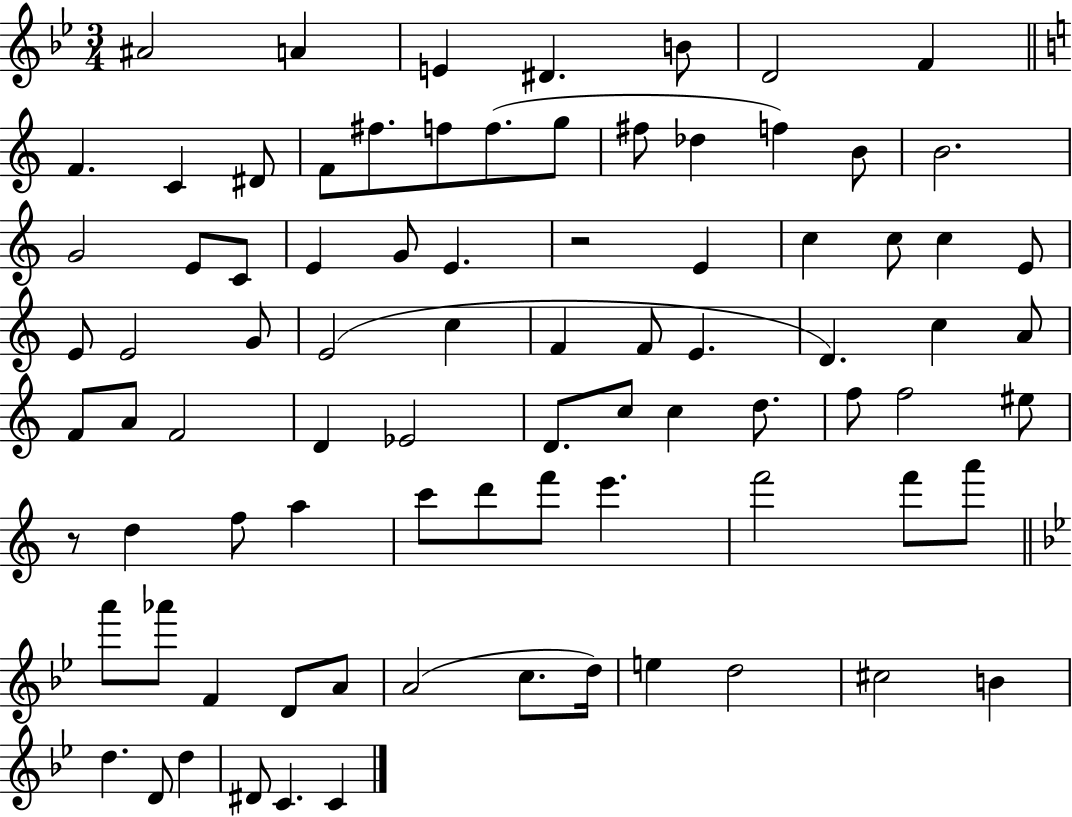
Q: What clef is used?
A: treble